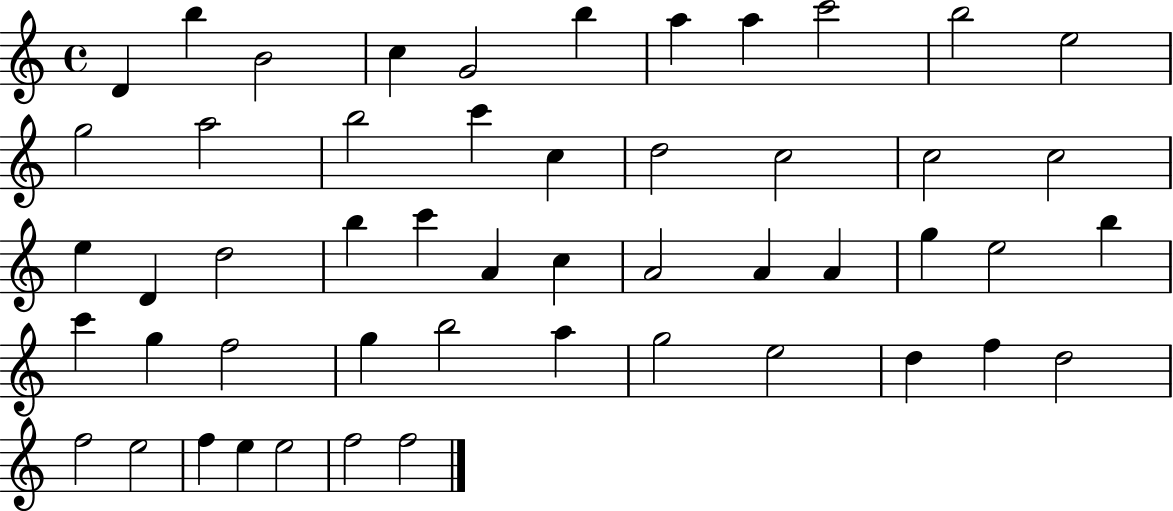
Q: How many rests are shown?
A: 0